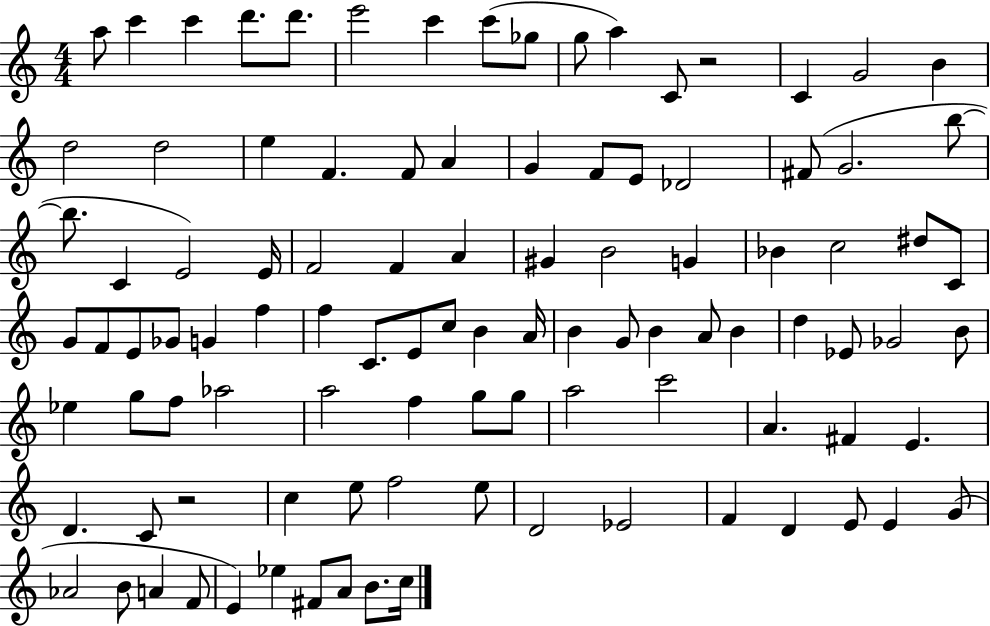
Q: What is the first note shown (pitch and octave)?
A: A5